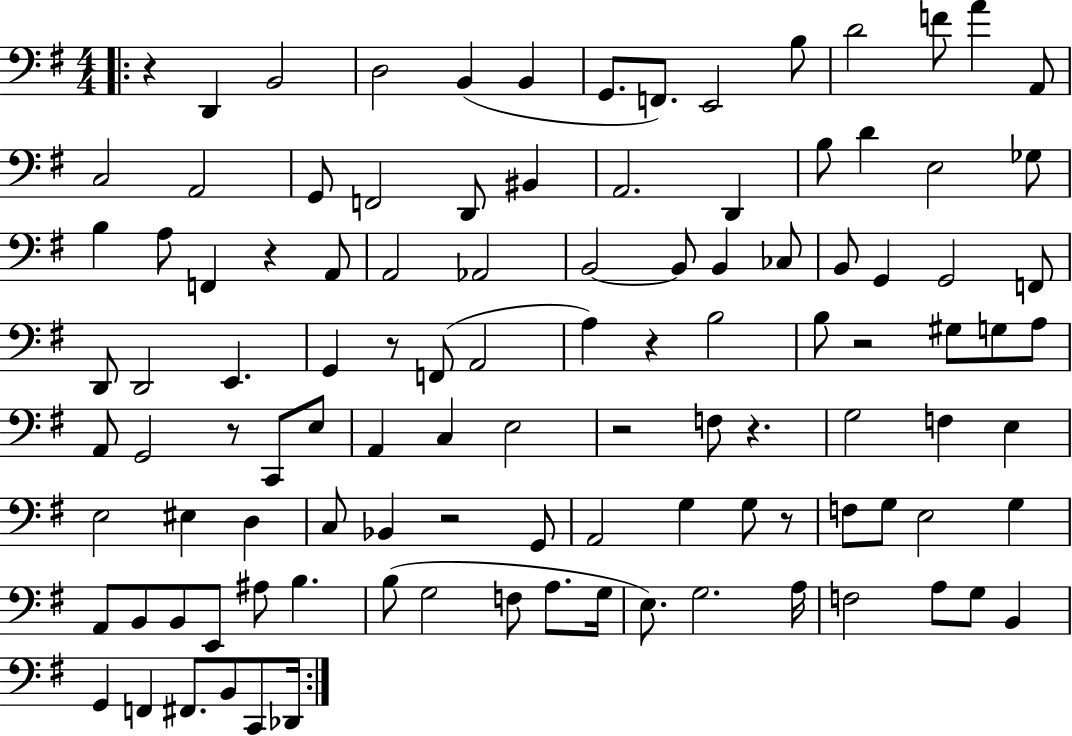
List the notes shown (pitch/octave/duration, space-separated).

R/q D2/q B2/h D3/h B2/q B2/q G2/e. F2/e. E2/h B3/e D4/h F4/e A4/q A2/e C3/h A2/h G2/e F2/h D2/e B#2/q A2/h. D2/q B3/e D4/q E3/h Gb3/e B3/q A3/e F2/q R/q A2/e A2/h Ab2/h B2/h B2/e B2/q Cb3/e B2/e G2/q G2/h F2/e D2/e D2/h E2/q. G2/q R/e F2/e A2/h A3/q R/q B3/h B3/e R/h G#3/e G3/e A3/e A2/e G2/h R/e C2/e E3/e A2/q C3/q E3/h R/h F3/e R/q. G3/h F3/q E3/q E3/h E#3/q D3/q C3/e Bb2/q R/h G2/e A2/h G3/q G3/e R/e F3/e G3/e E3/h G3/q A2/e B2/e B2/e E2/e A#3/e B3/q. B3/e G3/h F3/e A3/e. G3/s E3/e. G3/h. A3/s F3/h A3/e G3/e B2/q G2/q F2/q F#2/e. B2/e C2/e Db2/s